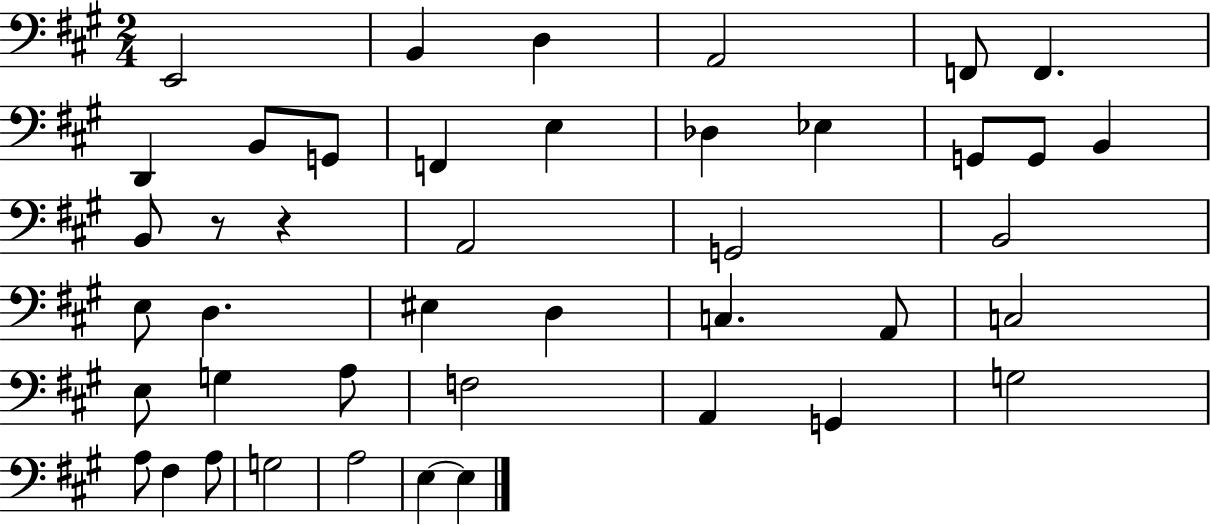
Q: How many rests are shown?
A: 2